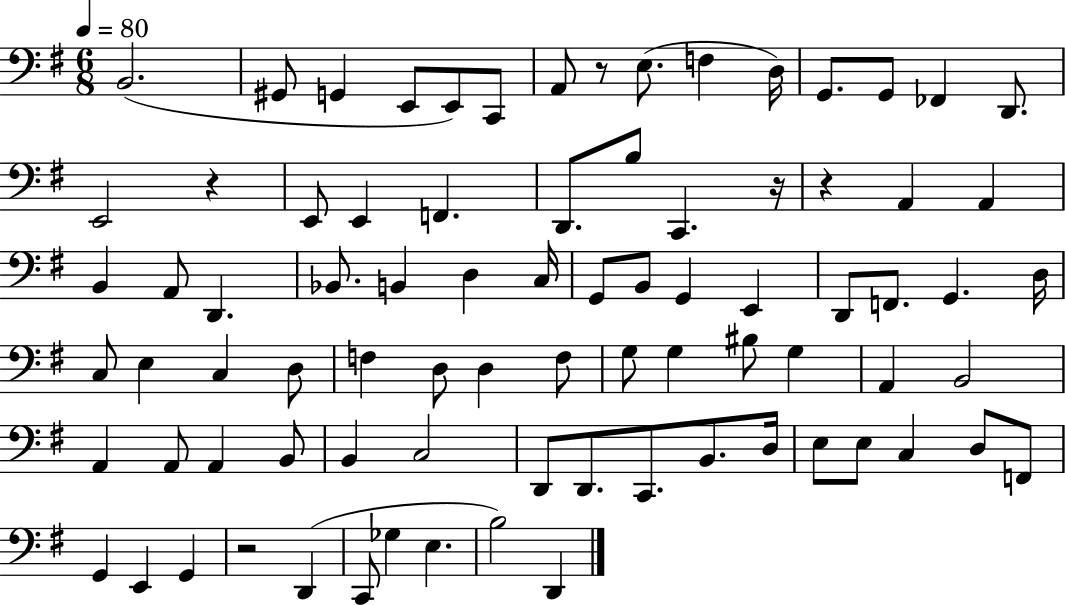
B2/h. G#2/e G2/q E2/e E2/e C2/e A2/e R/e E3/e. F3/q D3/s G2/e. G2/e Fb2/q D2/e. E2/h R/q E2/e E2/q F2/q. D2/e. B3/e C2/q. R/s R/q A2/q A2/q B2/q A2/e D2/q. Bb2/e. B2/q D3/q C3/s G2/e B2/e G2/q E2/q D2/e F2/e. G2/q. D3/s C3/e E3/q C3/q D3/e F3/q D3/e D3/q F3/e G3/e G3/q B#3/e G3/q A2/q B2/h A2/q A2/e A2/q B2/e B2/q C3/h D2/e D2/e. C2/e. B2/e. D3/s E3/e E3/e C3/q D3/e F2/e G2/q E2/q G2/q R/h D2/q C2/e Gb3/q E3/q. B3/h D2/q